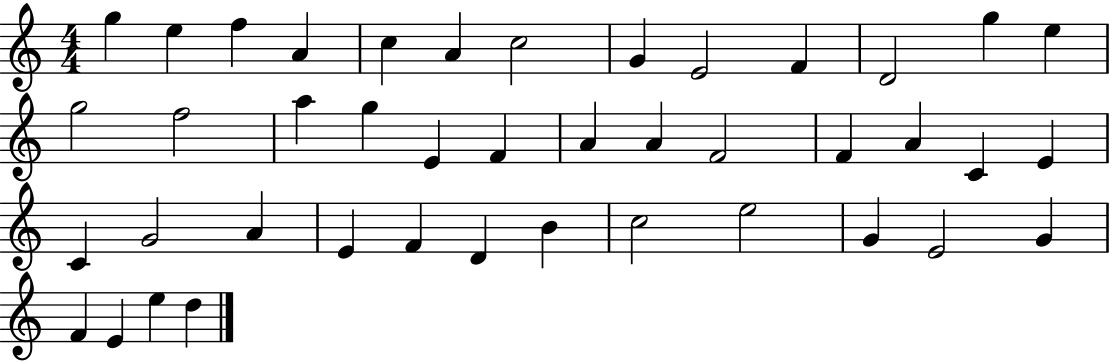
{
  \clef treble
  \numericTimeSignature
  \time 4/4
  \key c \major
  g''4 e''4 f''4 a'4 | c''4 a'4 c''2 | g'4 e'2 f'4 | d'2 g''4 e''4 | \break g''2 f''2 | a''4 g''4 e'4 f'4 | a'4 a'4 f'2 | f'4 a'4 c'4 e'4 | \break c'4 g'2 a'4 | e'4 f'4 d'4 b'4 | c''2 e''2 | g'4 e'2 g'4 | \break f'4 e'4 e''4 d''4 | \bar "|."
}